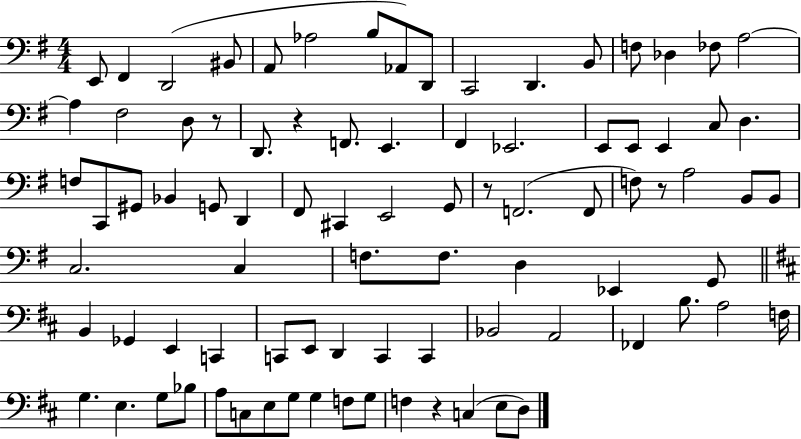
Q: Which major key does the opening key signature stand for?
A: G major